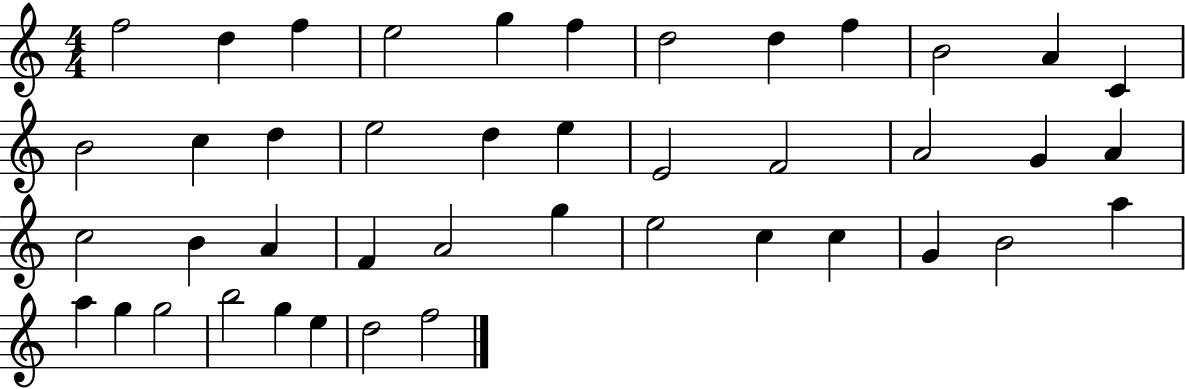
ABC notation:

X:1
T:
M:4/4
L:1/8
K:C
f4 d2 f2 | e4 g2 f2 | d4 d2 f2 | B4 A2 C2 |
B4 c2 d2 | e4 d2 e2 | E4 F4 | A4 G2 A2 |
c4 B2 A2 | F2 A4 g2 | e4 c2 c2 | G2 B4 a2 |
a2 g2 g4 | b4 g2 e2 | d4 f4 |]